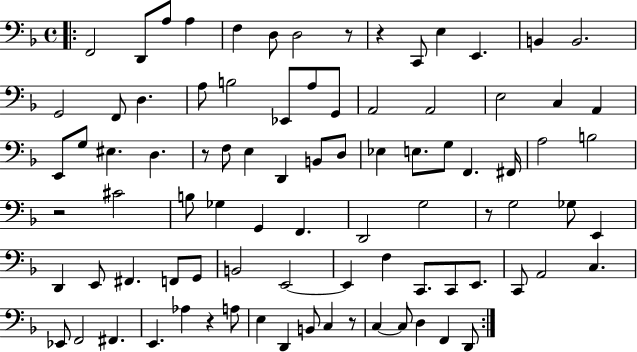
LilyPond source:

{
  \clef bass
  \time 4/4
  \defaultTimeSignature
  \key f \major
  \repeat volta 2 { \bar ".|:" f,2 d,8 a8 a4 | f4 d8 d2 r8 | r4 c,8 e4 e,4. | b,4 b,2. | \break g,2 f,8 d4. | a8 b2 ees,8 a8 g,8 | a,2 a,2 | e2 c4 a,4 | \break e,8 g8 eis4. d4. | r8 f8 e4 d,4 b,8 d8 | ees4 e8. g8 f,4. fis,16 | a2 b2 | \break r2 cis'2 | b8 ges4 g,4 f,4. | d,2 g2 | r8 g2 ges8 e,4 | \break d,4 e,8 fis,4. f,8 g,8 | b,2 e,2~ | e,4 f4 c,8. c,8 e,8. | c,8 a,2 c4. | \break ees,8 f,2 fis,4. | e,4. aes4 r4 a8 | e4 d,4 b,8 c4 r8 | c4~ c8 d4 f,4 d,8 | \break }
}